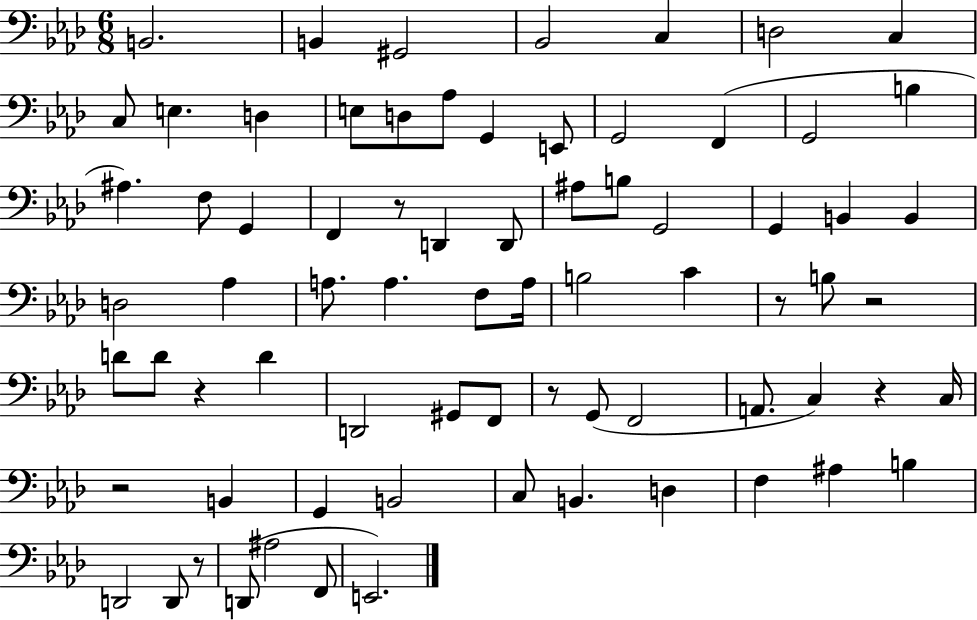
{
  \clef bass
  \numericTimeSignature
  \time 6/8
  \key aes \major
  b,2. | b,4 gis,2 | bes,2 c4 | d2 c4 | \break c8 e4. d4 | e8 d8 aes8 g,4 e,8 | g,2 f,4( | g,2 b4 | \break ais4.) f8 g,4 | f,4 r8 d,4 d,8 | ais8 b8 g,2 | g,4 b,4 b,4 | \break d2 aes4 | a8. a4. f8 a16 | b2 c'4 | r8 b8 r2 | \break d'8 d'8 r4 d'4 | d,2 gis,8 f,8 | r8 g,8( f,2 | a,8. c4) r4 c16 | \break r2 b,4 | g,4 b,2 | c8 b,4. d4 | f4 ais4 b4 | \break d,2 d,8 r8 | d,8( ais2 f,8 | e,2.) | \bar "|."
}